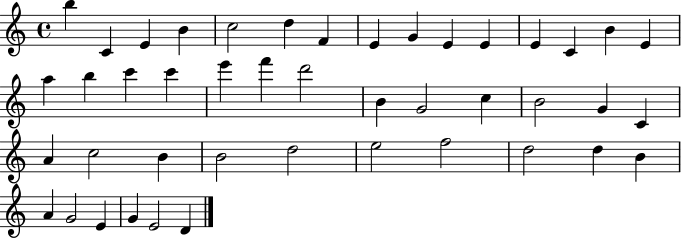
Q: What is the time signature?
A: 4/4